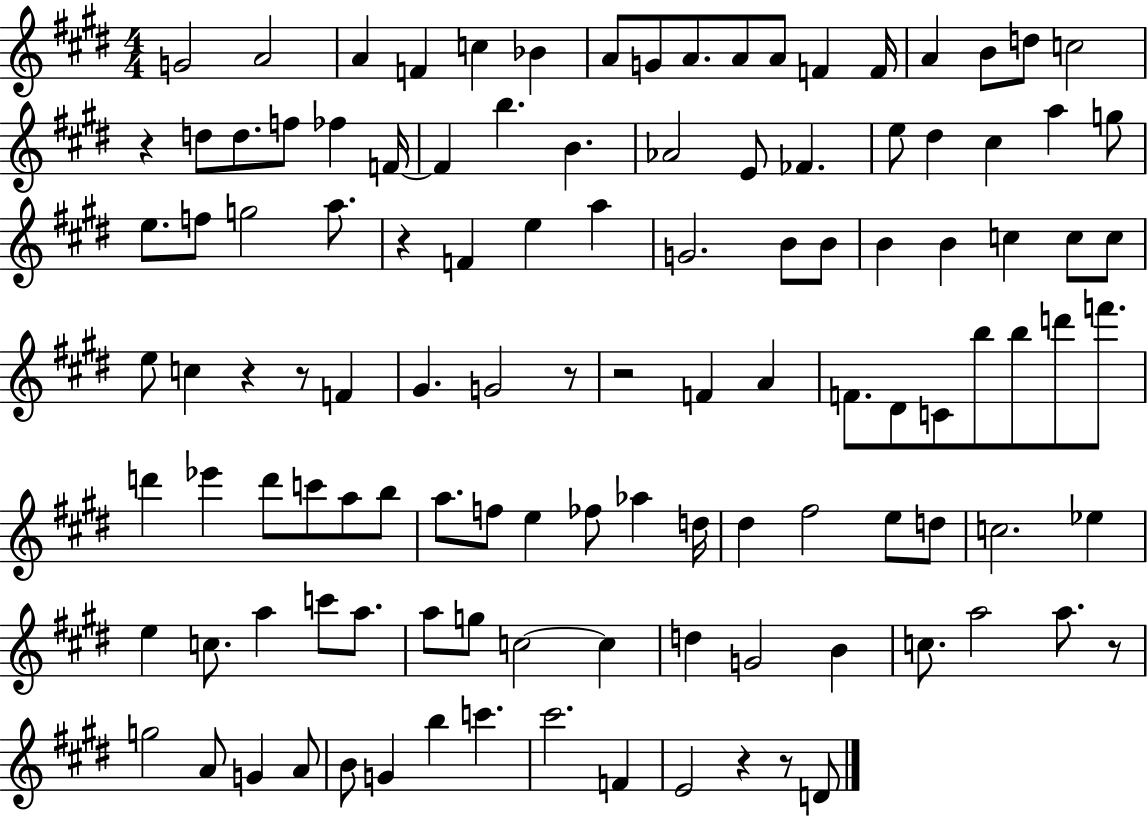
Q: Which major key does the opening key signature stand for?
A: E major